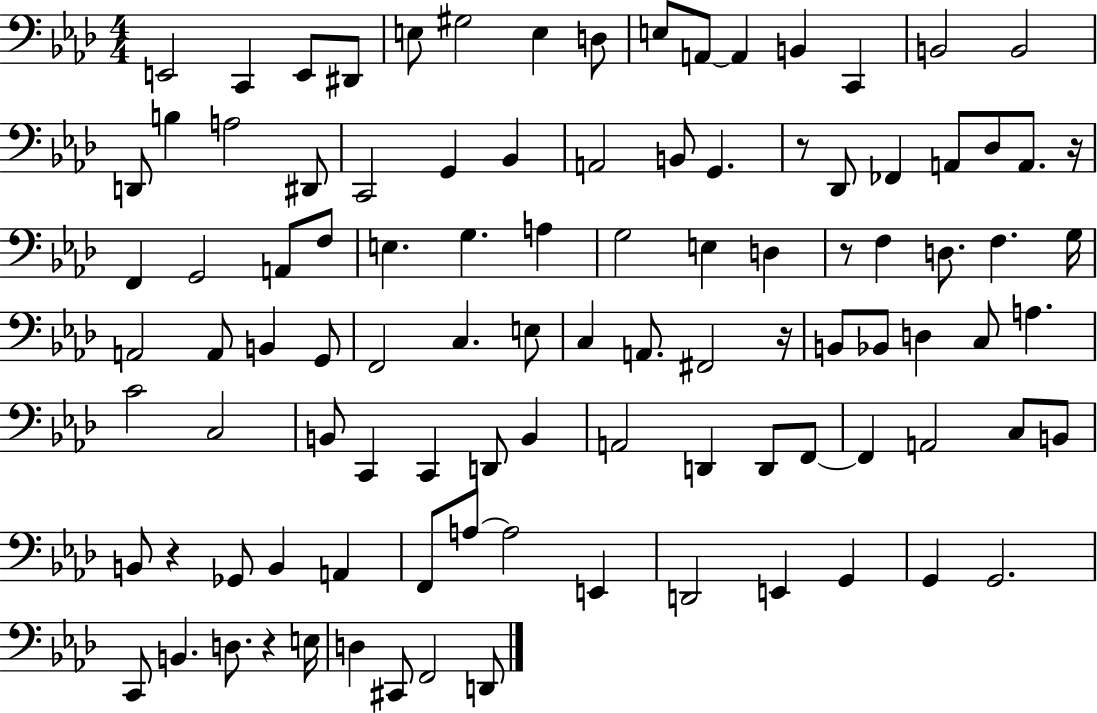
E2/h C2/q E2/e D#2/e E3/e G#3/h E3/q D3/e E3/e A2/e A2/q B2/q C2/q B2/h B2/h D2/e B3/q A3/h D#2/e C2/h G2/q Bb2/q A2/h B2/e G2/q. R/e Db2/e Fb2/q A2/e Db3/e A2/e. R/s F2/q G2/h A2/e F3/e E3/q. G3/q. A3/q G3/h E3/q D3/q R/e F3/q D3/e. F3/q. G3/s A2/h A2/e B2/q G2/e F2/h C3/q. E3/e C3/q A2/e. F#2/h R/s B2/e Bb2/e D3/q C3/e A3/q. C4/h C3/h B2/e C2/q C2/q D2/e B2/q A2/h D2/q D2/e F2/e F2/q A2/h C3/e B2/e B2/e R/q Gb2/e B2/q A2/q F2/e A3/e A3/h E2/q D2/h E2/q G2/q G2/q G2/h. C2/e B2/q. D3/e. R/q E3/s D3/q C#2/e F2/h D2/e